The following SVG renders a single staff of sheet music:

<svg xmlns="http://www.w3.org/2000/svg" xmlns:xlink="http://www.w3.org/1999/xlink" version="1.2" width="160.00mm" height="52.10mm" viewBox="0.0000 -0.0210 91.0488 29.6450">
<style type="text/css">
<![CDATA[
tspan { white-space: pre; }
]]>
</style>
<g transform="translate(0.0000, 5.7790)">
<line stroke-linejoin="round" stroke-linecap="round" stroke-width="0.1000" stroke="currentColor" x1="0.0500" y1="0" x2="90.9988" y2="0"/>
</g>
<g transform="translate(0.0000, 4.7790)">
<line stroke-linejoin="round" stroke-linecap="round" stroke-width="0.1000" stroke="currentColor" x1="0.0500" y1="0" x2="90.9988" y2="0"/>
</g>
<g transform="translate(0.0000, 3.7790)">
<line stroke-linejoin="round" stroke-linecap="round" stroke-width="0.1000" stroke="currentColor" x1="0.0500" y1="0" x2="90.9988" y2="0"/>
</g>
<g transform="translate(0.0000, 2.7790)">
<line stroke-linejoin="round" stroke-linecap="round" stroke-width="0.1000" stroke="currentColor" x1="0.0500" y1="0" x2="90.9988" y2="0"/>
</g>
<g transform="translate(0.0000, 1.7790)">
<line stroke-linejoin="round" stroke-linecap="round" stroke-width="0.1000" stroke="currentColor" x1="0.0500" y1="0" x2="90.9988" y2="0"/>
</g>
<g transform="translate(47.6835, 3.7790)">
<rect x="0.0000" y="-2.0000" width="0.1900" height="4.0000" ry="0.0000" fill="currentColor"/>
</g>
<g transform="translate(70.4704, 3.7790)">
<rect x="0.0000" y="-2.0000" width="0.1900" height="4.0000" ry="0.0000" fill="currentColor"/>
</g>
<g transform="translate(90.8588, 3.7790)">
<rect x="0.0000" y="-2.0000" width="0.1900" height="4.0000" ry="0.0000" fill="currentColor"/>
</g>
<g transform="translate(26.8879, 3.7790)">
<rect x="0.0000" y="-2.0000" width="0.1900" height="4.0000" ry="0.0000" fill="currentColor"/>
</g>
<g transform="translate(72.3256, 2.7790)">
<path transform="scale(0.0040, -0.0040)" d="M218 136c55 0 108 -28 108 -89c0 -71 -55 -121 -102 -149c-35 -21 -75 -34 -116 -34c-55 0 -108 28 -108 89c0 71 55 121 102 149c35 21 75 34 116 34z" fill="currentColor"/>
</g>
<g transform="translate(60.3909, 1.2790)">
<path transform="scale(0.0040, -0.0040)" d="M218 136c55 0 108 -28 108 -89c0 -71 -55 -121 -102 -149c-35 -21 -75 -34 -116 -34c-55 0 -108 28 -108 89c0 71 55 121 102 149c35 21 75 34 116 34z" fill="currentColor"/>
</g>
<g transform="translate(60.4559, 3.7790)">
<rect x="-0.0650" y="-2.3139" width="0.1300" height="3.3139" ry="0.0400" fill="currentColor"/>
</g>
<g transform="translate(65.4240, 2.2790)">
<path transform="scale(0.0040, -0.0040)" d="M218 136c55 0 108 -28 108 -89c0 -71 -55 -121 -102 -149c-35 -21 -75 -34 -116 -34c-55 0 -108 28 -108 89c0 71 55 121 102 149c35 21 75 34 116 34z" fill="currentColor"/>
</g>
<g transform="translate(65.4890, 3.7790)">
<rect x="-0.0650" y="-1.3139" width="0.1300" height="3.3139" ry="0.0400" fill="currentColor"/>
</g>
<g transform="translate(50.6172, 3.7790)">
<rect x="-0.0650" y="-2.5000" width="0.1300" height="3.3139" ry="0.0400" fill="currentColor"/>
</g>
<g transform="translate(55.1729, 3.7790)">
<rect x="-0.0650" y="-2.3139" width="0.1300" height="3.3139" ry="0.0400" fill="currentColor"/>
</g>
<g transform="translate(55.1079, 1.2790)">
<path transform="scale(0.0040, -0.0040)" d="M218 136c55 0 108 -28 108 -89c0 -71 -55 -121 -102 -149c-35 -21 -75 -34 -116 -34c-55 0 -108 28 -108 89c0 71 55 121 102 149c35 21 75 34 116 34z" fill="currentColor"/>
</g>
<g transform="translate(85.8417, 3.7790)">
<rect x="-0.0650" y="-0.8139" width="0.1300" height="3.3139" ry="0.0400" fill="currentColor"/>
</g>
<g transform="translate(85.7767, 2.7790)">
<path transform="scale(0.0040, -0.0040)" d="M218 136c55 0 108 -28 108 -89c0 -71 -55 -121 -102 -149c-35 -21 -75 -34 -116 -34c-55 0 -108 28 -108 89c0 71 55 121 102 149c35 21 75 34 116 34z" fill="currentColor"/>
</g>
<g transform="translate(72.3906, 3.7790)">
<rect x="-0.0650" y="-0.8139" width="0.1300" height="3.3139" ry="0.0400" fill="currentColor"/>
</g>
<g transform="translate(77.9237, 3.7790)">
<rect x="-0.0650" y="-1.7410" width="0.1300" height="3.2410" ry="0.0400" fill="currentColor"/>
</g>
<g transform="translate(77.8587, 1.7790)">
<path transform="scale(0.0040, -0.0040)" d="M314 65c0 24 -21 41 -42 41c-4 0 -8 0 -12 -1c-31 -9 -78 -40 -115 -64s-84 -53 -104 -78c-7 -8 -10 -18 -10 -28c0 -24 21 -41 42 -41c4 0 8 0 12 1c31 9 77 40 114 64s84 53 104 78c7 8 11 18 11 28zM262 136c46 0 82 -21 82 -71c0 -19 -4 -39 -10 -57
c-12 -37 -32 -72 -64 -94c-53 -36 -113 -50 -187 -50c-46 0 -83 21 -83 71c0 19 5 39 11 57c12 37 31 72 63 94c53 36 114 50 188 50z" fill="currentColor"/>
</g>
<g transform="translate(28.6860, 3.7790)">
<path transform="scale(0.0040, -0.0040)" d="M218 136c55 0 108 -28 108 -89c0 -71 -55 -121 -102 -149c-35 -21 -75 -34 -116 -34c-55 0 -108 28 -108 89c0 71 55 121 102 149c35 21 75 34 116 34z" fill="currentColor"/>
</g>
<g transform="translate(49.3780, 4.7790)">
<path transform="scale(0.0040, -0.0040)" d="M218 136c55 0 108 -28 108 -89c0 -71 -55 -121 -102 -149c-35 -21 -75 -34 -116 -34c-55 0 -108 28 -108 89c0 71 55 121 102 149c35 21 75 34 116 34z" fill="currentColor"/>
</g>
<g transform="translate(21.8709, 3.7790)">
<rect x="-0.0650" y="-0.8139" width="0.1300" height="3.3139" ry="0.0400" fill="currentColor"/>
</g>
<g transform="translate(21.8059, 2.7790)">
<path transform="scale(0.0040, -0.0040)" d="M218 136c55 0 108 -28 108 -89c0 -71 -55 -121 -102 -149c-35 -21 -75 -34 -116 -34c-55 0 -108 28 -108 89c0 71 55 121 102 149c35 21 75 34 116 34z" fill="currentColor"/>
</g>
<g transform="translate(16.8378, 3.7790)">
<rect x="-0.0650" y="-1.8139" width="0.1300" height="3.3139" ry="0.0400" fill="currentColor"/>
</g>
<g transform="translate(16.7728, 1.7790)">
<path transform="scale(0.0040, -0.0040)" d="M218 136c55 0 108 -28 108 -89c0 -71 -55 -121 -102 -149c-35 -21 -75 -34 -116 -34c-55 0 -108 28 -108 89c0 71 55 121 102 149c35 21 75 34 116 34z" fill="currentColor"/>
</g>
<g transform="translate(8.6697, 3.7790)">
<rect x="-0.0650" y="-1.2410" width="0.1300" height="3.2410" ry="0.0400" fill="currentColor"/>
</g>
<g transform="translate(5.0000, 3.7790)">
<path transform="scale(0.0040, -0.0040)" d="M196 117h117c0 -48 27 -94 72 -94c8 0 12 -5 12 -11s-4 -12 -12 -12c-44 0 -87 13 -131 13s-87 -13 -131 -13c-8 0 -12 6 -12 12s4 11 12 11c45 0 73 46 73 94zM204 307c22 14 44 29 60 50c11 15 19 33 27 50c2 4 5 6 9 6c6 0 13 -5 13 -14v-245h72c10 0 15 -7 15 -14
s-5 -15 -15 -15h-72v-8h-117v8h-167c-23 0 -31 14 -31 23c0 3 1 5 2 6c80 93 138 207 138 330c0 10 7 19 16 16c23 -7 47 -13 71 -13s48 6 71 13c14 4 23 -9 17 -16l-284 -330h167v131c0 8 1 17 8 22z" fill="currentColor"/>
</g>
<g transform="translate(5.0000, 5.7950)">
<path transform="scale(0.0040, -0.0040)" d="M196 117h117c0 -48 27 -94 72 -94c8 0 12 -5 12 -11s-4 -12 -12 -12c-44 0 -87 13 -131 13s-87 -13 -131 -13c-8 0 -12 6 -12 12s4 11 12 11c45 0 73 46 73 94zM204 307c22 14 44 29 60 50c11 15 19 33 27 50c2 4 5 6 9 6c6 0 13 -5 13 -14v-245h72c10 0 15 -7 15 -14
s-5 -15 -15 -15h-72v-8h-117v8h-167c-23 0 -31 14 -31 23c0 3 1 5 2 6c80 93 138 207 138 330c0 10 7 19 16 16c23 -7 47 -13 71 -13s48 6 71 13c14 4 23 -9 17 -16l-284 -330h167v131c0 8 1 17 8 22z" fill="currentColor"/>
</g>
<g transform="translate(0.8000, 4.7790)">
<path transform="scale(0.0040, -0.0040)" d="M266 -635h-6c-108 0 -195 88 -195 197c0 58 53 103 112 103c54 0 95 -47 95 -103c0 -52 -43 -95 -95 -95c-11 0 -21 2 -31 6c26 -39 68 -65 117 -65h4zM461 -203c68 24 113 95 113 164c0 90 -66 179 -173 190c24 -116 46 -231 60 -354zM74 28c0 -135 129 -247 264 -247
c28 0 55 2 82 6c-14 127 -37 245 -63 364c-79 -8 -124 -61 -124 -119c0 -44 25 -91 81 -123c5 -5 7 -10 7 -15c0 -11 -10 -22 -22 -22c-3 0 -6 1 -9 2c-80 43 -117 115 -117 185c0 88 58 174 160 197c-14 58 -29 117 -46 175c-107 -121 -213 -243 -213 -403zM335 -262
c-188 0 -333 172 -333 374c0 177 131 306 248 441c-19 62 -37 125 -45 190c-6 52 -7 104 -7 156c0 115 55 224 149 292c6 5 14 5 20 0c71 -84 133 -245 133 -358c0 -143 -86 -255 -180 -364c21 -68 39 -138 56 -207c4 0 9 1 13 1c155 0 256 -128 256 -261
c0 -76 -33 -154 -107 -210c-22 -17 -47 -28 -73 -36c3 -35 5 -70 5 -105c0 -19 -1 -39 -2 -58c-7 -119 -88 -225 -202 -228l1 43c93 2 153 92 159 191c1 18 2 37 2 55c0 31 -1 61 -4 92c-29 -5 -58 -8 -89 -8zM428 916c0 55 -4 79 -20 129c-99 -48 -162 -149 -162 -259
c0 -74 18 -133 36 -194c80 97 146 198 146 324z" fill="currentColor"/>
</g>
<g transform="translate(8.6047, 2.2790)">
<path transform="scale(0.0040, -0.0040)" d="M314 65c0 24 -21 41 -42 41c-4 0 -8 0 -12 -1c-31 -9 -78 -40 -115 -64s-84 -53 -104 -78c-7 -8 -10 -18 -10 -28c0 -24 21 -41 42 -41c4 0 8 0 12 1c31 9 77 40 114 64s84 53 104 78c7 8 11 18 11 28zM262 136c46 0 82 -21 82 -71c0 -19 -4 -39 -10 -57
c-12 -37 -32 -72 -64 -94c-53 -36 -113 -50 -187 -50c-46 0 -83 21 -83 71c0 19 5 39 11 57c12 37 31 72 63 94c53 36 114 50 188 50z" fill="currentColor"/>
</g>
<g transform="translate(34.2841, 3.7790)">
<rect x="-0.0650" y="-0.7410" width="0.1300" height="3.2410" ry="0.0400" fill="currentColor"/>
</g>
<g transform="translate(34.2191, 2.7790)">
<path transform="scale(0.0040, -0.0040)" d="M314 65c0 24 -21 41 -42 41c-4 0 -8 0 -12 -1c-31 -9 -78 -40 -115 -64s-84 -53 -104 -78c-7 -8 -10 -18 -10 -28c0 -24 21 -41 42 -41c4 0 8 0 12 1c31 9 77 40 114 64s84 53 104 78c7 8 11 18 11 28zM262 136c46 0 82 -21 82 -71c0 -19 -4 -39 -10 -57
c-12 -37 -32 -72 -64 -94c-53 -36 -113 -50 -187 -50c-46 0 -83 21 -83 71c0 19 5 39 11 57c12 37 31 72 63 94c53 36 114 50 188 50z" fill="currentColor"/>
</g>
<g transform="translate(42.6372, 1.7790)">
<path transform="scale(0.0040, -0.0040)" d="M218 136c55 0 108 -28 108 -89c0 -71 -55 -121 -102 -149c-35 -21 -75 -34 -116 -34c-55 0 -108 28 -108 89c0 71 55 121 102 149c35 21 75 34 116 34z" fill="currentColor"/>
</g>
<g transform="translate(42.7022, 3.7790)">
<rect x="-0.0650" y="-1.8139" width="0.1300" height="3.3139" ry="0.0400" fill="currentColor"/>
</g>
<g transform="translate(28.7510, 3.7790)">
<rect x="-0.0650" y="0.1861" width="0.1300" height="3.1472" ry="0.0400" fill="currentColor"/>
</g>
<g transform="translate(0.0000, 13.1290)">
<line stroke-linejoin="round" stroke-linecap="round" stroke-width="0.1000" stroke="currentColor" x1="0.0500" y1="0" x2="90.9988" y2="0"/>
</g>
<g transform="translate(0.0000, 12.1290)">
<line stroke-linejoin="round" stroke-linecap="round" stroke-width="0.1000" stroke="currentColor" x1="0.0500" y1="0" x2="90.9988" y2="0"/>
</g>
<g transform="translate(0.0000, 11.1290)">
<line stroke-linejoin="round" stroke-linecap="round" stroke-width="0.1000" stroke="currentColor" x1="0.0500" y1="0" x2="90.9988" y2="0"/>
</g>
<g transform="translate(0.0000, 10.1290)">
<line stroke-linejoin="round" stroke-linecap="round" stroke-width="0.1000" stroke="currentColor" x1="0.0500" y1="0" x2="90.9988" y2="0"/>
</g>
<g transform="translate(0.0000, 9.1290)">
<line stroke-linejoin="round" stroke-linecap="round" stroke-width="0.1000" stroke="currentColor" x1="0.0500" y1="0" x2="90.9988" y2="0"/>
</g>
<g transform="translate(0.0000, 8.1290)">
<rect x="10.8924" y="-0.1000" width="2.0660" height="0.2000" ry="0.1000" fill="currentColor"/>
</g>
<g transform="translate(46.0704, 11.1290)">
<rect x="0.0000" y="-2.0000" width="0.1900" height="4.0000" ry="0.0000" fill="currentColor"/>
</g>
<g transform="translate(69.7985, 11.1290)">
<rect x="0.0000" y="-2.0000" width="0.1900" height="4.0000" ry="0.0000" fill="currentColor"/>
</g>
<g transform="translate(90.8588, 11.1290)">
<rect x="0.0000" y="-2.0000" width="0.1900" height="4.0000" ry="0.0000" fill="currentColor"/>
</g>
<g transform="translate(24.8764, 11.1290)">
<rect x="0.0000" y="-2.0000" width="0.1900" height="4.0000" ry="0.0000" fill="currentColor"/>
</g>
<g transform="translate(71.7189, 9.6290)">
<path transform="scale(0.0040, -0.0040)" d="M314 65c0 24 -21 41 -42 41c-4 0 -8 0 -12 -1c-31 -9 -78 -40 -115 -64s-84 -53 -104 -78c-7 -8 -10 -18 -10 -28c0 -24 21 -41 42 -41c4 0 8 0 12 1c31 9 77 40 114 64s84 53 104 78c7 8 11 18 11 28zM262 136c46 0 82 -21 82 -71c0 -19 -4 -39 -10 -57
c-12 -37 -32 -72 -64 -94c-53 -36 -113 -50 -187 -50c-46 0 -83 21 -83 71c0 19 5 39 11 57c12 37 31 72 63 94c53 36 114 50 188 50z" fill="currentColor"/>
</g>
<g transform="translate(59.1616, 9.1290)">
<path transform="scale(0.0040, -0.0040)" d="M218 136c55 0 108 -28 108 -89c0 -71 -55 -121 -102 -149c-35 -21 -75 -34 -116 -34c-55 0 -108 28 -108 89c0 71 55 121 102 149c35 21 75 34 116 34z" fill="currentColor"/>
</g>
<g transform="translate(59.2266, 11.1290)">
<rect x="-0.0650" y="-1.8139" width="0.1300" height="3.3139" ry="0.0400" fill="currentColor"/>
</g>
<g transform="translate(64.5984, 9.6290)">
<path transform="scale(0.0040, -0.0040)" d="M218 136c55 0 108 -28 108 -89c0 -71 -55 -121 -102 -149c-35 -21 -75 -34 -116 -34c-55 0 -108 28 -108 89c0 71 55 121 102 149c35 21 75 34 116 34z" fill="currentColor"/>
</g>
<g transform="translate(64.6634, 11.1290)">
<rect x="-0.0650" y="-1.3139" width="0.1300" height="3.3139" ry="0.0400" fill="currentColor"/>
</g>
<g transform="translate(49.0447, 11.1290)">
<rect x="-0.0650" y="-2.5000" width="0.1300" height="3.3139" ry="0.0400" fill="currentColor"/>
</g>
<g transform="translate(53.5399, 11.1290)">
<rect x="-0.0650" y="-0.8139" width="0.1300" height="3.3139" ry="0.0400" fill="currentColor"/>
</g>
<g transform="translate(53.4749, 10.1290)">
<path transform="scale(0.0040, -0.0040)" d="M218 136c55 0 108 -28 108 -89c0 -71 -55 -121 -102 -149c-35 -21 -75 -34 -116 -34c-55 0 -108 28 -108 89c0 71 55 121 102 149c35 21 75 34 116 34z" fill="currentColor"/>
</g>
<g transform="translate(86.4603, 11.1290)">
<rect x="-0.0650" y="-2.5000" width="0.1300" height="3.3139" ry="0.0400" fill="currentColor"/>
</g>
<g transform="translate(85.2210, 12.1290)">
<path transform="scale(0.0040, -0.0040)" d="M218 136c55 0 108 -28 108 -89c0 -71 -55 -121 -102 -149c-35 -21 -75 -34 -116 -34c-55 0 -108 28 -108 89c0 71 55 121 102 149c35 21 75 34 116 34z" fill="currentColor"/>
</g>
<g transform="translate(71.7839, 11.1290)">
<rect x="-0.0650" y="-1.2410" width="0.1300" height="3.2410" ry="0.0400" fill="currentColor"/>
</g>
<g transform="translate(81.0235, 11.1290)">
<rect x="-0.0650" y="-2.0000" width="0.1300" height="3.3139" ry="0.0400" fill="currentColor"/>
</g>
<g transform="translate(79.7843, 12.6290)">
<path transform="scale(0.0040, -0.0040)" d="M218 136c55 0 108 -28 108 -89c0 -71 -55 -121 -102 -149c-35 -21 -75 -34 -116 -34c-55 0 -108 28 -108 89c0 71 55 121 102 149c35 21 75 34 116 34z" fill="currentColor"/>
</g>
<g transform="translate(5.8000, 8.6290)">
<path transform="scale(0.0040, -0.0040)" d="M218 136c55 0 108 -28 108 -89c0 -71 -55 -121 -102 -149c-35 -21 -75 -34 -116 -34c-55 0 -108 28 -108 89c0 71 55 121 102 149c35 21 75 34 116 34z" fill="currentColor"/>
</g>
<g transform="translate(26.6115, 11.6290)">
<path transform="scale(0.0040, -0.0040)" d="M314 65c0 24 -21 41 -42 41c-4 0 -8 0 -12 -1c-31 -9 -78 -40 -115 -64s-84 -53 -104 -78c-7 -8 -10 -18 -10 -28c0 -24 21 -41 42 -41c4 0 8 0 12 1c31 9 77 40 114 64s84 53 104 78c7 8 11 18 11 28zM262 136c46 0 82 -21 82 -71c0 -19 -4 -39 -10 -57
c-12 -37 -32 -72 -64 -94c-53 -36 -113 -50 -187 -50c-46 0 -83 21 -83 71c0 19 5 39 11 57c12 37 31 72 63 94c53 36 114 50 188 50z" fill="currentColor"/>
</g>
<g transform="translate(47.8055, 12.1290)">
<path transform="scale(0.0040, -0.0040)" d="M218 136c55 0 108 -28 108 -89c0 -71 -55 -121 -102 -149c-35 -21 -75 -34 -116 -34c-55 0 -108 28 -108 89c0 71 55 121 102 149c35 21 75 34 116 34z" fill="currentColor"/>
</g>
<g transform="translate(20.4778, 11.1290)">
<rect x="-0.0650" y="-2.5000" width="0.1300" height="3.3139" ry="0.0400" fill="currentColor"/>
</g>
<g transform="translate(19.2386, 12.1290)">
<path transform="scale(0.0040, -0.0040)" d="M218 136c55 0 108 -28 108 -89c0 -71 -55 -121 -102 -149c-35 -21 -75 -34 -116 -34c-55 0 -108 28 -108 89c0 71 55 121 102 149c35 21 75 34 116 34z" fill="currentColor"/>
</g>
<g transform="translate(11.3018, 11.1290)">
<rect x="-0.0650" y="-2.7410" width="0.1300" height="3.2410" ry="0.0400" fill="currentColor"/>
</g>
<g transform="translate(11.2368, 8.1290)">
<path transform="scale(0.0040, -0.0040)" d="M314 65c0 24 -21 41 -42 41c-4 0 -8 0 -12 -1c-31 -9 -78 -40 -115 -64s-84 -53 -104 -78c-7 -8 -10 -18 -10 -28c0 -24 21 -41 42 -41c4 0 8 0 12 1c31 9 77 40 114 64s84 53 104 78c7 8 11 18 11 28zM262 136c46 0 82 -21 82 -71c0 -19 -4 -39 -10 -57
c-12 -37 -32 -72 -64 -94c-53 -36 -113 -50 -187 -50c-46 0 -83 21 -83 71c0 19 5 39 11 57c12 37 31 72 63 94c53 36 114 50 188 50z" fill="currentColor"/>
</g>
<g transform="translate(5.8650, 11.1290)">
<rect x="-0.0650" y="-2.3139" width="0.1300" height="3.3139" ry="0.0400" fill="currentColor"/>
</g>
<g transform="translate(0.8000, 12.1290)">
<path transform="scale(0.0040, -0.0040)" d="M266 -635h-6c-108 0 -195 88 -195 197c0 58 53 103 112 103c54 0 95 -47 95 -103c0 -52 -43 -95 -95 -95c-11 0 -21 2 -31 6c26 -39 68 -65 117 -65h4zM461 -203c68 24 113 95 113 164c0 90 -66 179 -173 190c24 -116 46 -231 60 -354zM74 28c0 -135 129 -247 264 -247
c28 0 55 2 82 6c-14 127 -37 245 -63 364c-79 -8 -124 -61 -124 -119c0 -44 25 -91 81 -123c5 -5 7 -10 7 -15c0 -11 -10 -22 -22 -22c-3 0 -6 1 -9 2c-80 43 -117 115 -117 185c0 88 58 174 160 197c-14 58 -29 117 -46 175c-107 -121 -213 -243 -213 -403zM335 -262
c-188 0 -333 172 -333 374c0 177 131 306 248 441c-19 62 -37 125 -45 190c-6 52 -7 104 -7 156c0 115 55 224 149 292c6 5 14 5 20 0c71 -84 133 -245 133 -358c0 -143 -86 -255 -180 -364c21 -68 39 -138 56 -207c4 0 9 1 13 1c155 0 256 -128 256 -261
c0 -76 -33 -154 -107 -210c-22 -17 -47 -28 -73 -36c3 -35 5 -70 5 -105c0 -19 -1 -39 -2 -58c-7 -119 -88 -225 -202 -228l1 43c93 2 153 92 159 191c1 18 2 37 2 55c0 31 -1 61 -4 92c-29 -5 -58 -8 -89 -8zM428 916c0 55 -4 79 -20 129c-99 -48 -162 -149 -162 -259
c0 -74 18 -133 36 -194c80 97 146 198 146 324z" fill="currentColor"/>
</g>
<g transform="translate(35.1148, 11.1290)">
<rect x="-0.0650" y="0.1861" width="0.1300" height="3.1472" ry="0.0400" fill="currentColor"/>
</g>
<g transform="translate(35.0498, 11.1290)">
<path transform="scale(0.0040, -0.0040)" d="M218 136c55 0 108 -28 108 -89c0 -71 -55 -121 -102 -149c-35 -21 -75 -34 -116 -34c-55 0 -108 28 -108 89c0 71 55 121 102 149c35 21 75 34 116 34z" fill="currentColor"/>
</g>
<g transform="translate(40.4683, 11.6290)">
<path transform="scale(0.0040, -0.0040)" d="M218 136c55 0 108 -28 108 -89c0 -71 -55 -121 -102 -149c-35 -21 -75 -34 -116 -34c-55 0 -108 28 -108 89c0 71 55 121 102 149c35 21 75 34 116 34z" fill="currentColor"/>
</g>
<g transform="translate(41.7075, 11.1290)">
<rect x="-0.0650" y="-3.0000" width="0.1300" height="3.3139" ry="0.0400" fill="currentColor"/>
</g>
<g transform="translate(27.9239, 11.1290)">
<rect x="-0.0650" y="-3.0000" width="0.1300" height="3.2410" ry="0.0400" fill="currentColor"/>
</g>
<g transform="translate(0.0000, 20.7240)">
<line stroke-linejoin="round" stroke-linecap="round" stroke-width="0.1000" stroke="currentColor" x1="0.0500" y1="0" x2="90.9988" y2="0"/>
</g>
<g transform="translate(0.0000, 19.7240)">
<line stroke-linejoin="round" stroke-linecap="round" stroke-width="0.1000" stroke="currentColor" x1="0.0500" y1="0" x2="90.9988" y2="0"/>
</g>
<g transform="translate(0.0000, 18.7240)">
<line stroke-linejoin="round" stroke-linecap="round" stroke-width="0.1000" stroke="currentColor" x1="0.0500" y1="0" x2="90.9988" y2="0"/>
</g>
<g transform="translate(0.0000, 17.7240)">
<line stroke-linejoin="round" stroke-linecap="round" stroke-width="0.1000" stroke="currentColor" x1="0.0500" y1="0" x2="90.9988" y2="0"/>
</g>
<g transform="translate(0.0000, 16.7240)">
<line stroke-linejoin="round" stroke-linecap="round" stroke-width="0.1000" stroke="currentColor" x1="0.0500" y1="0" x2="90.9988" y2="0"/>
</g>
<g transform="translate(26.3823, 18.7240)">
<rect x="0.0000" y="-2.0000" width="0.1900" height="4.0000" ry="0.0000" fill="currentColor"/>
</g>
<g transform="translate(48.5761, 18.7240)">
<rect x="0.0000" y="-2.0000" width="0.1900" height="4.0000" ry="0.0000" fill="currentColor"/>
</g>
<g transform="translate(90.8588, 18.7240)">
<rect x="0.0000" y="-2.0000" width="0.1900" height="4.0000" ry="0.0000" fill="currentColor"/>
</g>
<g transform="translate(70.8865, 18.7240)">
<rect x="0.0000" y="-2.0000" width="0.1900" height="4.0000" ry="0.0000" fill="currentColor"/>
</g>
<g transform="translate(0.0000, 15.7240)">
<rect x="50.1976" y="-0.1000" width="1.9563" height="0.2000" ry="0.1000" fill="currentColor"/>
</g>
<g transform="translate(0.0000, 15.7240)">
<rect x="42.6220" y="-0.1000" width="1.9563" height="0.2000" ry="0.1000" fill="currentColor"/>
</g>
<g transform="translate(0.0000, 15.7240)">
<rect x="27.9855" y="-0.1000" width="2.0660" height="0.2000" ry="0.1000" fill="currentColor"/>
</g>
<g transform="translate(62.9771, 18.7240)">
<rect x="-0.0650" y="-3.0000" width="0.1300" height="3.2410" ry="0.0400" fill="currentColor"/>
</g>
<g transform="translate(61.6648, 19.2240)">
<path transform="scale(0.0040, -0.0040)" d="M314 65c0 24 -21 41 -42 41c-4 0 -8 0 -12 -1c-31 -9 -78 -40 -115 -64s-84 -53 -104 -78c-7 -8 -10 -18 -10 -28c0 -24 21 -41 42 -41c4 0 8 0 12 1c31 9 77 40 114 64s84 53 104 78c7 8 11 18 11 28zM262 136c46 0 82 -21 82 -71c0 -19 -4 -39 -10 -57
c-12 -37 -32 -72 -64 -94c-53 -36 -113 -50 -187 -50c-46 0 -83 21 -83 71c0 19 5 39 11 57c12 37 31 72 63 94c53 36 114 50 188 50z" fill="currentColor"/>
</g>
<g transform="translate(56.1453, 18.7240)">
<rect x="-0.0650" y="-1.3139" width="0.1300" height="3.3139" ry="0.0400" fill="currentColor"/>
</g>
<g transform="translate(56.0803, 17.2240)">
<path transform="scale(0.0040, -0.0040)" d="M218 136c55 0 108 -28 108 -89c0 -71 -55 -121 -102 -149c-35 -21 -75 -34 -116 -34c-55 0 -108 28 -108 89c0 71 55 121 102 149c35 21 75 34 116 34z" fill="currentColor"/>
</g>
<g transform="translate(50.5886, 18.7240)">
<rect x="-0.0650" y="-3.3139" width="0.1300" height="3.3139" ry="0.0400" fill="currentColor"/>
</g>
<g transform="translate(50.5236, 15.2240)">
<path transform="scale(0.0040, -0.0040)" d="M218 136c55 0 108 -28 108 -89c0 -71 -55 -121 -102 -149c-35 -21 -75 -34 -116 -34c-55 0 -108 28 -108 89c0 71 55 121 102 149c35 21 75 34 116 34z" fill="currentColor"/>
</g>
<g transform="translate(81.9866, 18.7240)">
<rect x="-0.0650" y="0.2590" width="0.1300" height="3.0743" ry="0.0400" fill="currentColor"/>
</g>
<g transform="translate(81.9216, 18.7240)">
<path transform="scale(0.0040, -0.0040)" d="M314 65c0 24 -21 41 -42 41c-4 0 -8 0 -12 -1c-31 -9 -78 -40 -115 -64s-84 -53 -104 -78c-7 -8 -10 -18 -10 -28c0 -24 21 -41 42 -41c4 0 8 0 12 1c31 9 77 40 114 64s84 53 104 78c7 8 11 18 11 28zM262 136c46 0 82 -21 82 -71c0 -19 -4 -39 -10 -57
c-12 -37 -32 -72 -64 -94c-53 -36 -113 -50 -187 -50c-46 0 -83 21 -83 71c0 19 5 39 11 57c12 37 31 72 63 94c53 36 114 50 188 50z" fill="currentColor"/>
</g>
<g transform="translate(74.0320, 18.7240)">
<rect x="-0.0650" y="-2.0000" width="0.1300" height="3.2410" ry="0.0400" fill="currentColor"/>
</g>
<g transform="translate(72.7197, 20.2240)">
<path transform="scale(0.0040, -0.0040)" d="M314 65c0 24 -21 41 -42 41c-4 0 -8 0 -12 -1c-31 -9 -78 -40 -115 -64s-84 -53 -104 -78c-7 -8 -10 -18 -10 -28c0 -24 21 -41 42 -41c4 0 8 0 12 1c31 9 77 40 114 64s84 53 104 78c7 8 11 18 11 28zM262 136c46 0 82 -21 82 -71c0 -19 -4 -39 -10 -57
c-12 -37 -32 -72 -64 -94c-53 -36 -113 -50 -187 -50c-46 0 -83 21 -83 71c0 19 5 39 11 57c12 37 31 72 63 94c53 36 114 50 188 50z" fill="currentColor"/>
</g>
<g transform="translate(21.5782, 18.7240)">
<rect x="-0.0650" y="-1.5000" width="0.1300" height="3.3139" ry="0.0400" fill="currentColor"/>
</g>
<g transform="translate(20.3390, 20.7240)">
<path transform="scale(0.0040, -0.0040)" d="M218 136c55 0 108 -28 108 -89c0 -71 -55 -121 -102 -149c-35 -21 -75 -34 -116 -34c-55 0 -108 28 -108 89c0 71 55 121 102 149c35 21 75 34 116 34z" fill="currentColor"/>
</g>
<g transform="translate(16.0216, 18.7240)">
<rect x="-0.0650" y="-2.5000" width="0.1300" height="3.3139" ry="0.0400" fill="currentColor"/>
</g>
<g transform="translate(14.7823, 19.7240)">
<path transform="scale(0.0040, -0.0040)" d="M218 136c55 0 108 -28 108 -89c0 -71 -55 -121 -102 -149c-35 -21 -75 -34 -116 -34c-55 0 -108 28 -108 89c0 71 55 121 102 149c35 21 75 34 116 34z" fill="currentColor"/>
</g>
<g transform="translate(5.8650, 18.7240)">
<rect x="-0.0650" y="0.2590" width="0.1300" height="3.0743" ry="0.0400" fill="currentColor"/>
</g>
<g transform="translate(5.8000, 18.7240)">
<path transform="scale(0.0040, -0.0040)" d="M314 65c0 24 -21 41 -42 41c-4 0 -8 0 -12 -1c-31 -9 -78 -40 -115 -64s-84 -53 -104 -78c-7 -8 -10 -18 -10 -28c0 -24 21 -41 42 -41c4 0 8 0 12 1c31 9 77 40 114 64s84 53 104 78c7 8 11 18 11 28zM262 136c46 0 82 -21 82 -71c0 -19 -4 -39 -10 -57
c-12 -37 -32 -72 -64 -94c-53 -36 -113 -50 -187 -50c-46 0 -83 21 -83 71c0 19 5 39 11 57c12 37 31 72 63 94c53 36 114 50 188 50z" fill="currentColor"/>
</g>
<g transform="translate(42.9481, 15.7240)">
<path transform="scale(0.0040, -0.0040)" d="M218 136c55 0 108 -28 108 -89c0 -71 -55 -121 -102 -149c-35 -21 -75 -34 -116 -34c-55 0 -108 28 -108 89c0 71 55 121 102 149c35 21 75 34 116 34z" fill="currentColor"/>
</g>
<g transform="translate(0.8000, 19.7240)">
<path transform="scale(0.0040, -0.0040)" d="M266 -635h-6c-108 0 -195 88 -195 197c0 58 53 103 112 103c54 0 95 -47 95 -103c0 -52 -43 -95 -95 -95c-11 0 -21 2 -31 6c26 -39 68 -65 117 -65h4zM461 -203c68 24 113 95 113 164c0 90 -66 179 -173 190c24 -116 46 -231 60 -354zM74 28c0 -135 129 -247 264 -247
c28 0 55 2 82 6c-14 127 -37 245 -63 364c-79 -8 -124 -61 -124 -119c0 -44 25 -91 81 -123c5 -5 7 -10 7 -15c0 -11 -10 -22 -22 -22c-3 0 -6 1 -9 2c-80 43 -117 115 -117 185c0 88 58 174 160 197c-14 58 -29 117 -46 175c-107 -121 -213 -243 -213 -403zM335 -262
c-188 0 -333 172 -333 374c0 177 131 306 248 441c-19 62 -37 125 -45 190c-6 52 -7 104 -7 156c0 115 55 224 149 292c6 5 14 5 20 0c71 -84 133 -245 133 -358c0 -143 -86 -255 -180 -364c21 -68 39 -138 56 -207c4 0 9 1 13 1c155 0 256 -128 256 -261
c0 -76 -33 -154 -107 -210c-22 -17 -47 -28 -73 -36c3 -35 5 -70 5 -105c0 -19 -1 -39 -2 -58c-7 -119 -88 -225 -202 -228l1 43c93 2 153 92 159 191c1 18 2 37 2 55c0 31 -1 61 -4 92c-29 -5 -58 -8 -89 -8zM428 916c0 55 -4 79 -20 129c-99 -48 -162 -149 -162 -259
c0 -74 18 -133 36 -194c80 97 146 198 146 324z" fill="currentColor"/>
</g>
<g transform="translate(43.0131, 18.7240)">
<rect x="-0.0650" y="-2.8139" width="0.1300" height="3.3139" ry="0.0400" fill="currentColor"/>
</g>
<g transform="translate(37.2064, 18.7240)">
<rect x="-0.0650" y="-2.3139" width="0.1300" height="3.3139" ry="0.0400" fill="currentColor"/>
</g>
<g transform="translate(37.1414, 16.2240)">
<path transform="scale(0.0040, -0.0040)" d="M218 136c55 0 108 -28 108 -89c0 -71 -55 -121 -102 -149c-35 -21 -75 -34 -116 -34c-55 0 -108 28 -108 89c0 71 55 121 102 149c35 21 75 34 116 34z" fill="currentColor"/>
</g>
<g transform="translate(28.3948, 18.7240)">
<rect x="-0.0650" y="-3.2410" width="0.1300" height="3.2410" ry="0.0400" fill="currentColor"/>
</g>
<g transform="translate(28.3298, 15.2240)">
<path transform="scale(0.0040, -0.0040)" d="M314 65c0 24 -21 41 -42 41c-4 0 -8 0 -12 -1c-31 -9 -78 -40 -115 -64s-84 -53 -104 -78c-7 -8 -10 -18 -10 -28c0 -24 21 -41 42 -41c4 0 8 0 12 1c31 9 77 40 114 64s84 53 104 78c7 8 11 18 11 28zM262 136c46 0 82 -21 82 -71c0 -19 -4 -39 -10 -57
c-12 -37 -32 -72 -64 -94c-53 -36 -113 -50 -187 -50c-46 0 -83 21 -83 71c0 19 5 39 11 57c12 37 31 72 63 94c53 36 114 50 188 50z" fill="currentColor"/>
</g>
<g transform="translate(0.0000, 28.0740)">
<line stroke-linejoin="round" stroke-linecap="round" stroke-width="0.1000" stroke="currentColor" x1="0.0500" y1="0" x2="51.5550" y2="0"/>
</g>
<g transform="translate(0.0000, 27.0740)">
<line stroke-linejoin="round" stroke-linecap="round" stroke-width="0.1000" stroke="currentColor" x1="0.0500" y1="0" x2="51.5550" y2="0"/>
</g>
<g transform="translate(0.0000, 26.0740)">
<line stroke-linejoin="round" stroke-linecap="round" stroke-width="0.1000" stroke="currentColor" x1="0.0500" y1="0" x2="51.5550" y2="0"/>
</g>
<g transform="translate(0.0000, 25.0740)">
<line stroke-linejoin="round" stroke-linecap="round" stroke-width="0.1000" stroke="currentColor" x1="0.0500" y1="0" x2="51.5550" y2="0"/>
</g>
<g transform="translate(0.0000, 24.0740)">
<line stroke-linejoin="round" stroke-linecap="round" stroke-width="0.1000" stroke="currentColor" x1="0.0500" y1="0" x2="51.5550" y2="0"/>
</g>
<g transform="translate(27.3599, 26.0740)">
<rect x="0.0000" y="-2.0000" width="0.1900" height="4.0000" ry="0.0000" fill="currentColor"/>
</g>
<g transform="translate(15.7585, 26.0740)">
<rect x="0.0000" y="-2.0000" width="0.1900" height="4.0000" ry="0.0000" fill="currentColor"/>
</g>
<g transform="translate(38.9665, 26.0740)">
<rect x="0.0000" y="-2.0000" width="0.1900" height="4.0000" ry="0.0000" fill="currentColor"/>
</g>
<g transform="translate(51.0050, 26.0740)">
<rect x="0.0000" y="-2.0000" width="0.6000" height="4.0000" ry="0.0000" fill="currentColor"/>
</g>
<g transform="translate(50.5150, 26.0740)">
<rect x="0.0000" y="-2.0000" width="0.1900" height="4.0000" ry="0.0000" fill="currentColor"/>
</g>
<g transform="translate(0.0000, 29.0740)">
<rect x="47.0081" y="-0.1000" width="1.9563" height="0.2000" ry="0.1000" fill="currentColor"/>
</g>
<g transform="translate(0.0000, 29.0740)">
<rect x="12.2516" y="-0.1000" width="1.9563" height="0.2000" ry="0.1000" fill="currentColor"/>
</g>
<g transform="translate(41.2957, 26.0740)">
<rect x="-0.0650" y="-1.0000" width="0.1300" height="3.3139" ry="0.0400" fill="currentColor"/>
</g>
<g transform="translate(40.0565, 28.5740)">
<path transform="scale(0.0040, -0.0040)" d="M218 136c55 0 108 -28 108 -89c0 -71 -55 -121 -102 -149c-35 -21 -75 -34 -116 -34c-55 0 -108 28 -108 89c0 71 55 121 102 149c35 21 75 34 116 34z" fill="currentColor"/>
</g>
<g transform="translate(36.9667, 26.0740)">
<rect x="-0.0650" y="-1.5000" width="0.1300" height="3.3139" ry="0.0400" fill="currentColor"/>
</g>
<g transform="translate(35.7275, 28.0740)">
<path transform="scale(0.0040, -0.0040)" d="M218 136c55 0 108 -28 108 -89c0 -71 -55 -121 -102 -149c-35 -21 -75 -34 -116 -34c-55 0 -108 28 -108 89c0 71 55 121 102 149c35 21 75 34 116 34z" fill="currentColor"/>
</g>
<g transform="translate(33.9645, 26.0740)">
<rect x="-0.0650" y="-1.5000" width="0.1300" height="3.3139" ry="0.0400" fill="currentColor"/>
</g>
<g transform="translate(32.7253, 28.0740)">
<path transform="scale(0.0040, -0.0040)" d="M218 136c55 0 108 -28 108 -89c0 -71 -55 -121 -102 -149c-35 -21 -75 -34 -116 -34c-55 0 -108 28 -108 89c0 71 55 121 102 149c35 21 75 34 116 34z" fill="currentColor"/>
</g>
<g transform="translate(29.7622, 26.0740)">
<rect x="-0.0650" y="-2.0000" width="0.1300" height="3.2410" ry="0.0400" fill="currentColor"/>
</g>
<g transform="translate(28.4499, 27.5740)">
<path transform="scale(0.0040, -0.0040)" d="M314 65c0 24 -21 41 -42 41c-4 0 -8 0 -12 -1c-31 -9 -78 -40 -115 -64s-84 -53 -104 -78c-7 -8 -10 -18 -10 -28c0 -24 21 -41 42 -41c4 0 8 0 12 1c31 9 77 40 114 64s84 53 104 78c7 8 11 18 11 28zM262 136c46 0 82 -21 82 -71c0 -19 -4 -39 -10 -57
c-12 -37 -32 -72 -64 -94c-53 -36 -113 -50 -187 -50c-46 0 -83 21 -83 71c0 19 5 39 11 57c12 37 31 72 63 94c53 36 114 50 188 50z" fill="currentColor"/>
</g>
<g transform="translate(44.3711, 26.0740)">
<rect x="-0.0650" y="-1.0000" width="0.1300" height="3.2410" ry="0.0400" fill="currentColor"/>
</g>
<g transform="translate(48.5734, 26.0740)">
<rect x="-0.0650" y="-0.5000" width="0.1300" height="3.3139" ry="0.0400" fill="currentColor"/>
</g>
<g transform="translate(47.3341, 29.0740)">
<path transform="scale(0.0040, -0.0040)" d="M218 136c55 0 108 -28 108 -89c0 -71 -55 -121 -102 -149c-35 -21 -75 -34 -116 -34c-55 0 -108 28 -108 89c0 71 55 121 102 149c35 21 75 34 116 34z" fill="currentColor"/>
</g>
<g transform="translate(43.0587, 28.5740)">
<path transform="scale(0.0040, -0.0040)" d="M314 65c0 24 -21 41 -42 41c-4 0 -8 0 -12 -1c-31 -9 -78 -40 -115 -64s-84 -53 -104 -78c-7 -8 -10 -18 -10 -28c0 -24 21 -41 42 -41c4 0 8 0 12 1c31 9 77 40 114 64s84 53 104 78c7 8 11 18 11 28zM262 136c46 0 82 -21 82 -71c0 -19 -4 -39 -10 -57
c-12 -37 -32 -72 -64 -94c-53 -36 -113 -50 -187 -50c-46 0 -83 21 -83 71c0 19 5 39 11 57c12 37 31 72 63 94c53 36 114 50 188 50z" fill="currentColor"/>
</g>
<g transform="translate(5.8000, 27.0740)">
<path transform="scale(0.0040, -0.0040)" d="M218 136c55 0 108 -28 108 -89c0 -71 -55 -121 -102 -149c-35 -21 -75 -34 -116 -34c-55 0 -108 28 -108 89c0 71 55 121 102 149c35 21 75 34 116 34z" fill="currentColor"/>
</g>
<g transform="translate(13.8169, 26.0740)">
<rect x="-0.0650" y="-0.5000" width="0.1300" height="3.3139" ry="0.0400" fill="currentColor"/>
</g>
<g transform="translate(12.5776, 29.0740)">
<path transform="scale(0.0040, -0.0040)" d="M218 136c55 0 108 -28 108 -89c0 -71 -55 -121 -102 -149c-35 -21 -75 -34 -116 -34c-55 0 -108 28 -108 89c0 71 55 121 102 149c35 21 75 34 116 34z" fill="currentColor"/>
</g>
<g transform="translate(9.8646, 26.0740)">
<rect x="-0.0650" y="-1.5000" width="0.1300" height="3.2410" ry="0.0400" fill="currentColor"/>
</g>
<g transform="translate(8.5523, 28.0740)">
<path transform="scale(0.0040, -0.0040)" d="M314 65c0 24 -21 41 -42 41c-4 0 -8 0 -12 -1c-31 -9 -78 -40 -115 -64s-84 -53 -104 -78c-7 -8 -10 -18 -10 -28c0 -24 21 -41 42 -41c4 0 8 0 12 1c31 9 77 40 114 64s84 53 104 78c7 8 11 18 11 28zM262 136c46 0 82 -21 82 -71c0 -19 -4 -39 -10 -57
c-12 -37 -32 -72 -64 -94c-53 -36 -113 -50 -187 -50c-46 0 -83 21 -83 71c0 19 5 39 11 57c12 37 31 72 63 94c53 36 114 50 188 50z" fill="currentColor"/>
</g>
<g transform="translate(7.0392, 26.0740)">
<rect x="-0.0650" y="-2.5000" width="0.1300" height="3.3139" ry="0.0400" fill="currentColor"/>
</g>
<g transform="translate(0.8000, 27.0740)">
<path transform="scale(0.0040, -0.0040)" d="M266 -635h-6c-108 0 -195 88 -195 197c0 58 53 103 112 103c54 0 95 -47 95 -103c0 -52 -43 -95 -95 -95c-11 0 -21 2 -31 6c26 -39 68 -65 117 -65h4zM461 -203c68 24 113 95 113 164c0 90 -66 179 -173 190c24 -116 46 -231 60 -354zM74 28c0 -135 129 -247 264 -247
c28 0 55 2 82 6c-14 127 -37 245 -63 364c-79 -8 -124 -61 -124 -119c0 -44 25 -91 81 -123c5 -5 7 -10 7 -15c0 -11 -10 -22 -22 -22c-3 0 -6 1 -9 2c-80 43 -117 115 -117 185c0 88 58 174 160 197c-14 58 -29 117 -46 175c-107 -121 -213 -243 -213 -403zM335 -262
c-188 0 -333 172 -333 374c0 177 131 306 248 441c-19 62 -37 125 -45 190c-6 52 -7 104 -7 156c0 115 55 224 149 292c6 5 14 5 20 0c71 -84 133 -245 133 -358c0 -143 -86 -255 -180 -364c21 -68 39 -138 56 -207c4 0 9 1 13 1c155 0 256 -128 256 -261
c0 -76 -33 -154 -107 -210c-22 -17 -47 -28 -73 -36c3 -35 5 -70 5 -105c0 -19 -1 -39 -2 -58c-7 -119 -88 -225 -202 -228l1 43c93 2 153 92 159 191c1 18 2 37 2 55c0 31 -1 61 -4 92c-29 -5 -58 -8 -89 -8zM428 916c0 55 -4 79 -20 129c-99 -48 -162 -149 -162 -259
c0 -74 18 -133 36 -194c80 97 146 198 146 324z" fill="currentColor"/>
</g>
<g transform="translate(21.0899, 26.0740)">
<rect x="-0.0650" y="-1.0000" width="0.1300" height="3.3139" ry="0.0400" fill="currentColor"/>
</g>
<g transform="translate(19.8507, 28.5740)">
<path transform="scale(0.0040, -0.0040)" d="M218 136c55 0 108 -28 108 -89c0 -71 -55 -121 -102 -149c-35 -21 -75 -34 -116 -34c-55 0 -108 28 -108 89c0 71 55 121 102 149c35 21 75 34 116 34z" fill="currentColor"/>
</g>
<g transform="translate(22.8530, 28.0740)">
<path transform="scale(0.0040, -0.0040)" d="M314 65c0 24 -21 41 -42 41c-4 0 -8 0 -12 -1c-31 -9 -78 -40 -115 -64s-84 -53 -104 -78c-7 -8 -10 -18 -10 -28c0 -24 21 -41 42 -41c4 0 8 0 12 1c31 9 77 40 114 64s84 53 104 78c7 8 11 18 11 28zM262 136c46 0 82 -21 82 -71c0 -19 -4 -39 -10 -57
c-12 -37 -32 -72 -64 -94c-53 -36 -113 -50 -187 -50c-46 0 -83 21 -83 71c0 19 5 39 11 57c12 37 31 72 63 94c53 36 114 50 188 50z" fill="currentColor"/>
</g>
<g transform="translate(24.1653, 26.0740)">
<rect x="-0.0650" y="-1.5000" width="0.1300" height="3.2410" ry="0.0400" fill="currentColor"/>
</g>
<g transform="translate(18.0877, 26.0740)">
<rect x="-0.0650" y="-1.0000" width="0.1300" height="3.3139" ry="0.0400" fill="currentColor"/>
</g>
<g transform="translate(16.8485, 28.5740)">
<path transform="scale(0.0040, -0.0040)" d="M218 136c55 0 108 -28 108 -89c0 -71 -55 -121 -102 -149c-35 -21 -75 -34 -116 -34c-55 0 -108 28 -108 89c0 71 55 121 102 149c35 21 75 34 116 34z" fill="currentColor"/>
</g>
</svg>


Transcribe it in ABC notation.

X:1
T:
M:4/4
L:1/8
K:C
e4 f2 d2 | B2 d4 f2 | G2 g2 g2 e2 | d2 f4 d2 |
g2 a4 G2 | A4 B2 A2 | G2 d2 f2 e2 | e4 F2 G2 |
B4 G2 E2 | b4 g2 a2 | b2 e2 A4 | F4 B4 |
G2 E4 C2 | D2 D2 E4 | F4 E2 E2 | D2 D4 C2 |]